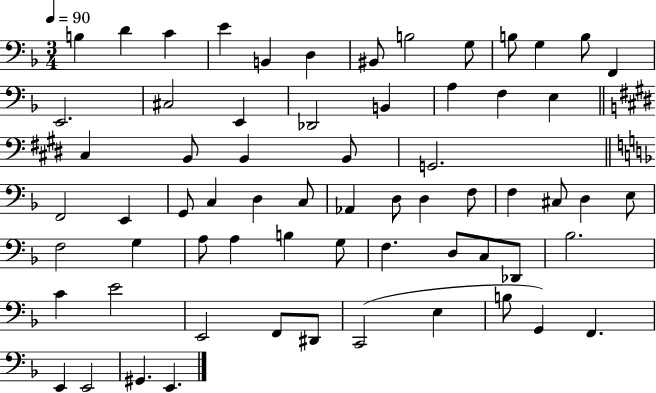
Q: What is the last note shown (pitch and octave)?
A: E2